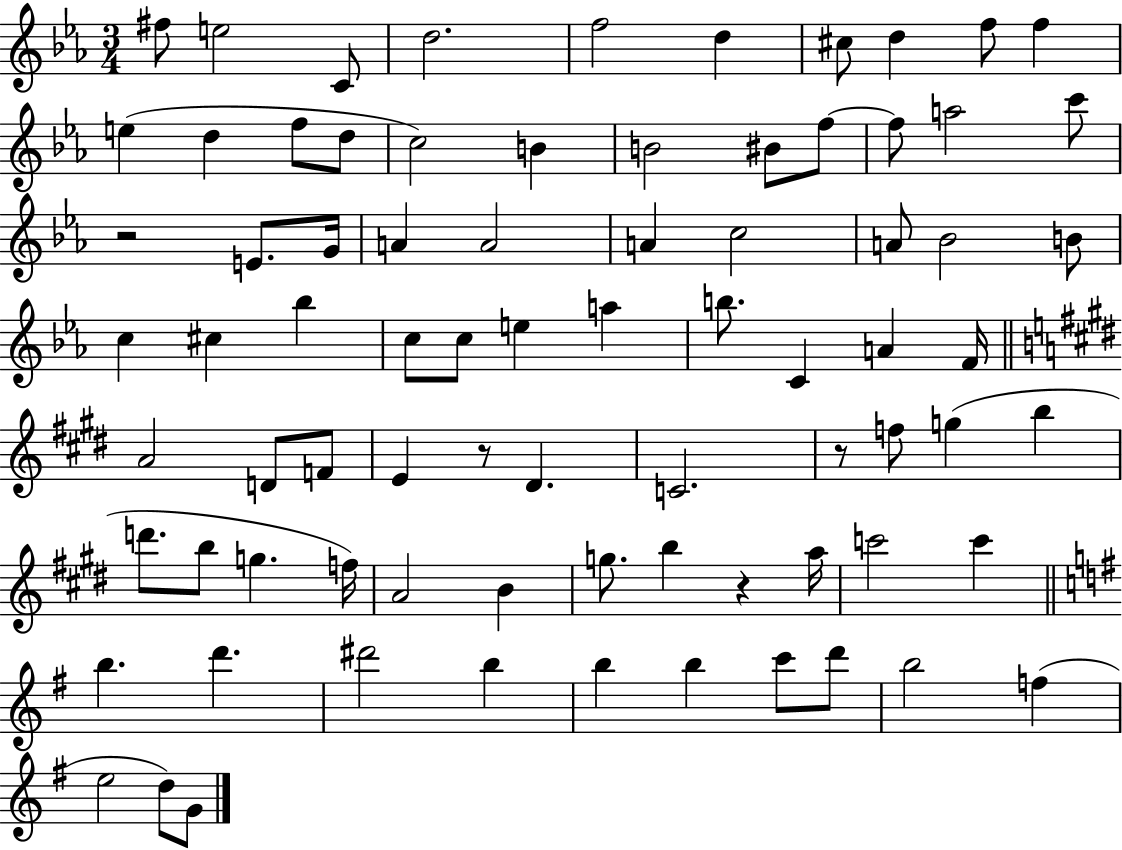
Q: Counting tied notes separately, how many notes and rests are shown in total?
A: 79